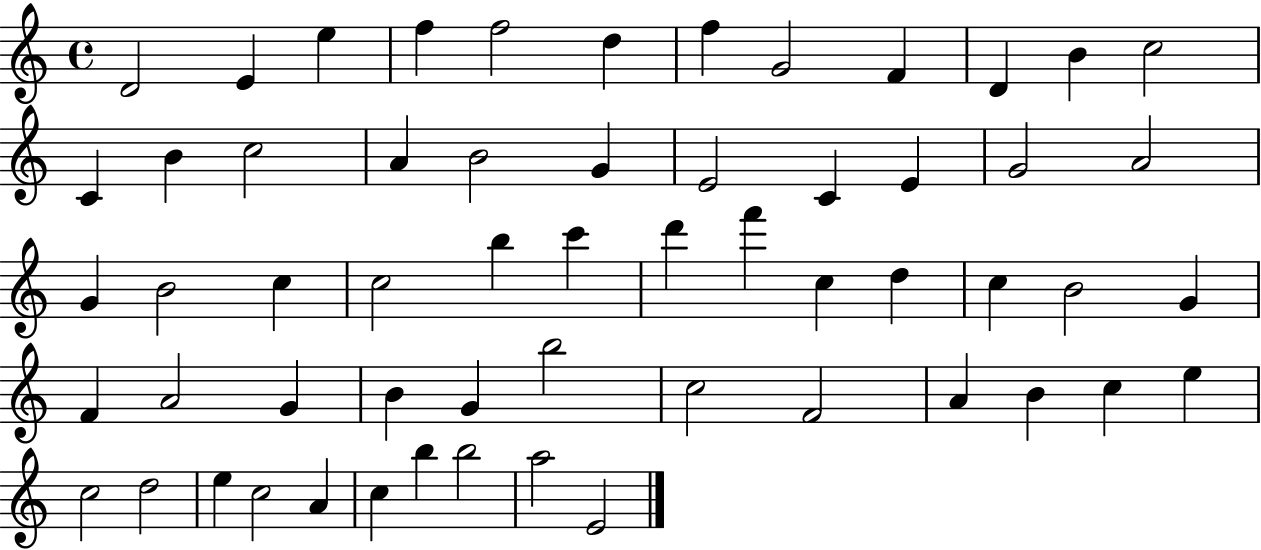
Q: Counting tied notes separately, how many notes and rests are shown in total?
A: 58